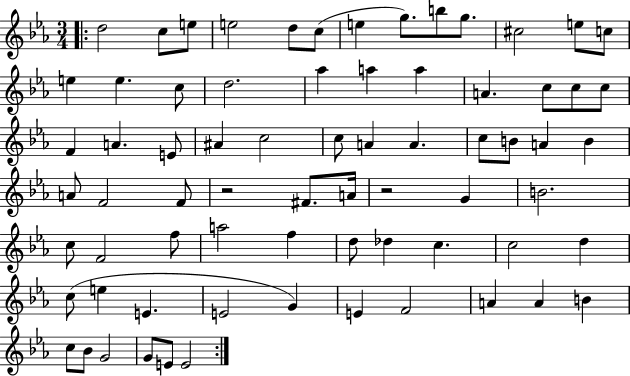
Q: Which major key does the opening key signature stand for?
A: Eb major